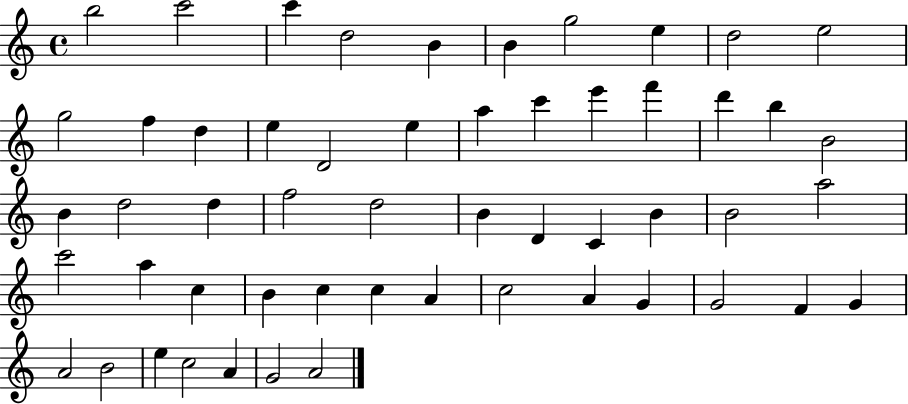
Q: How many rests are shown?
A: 0